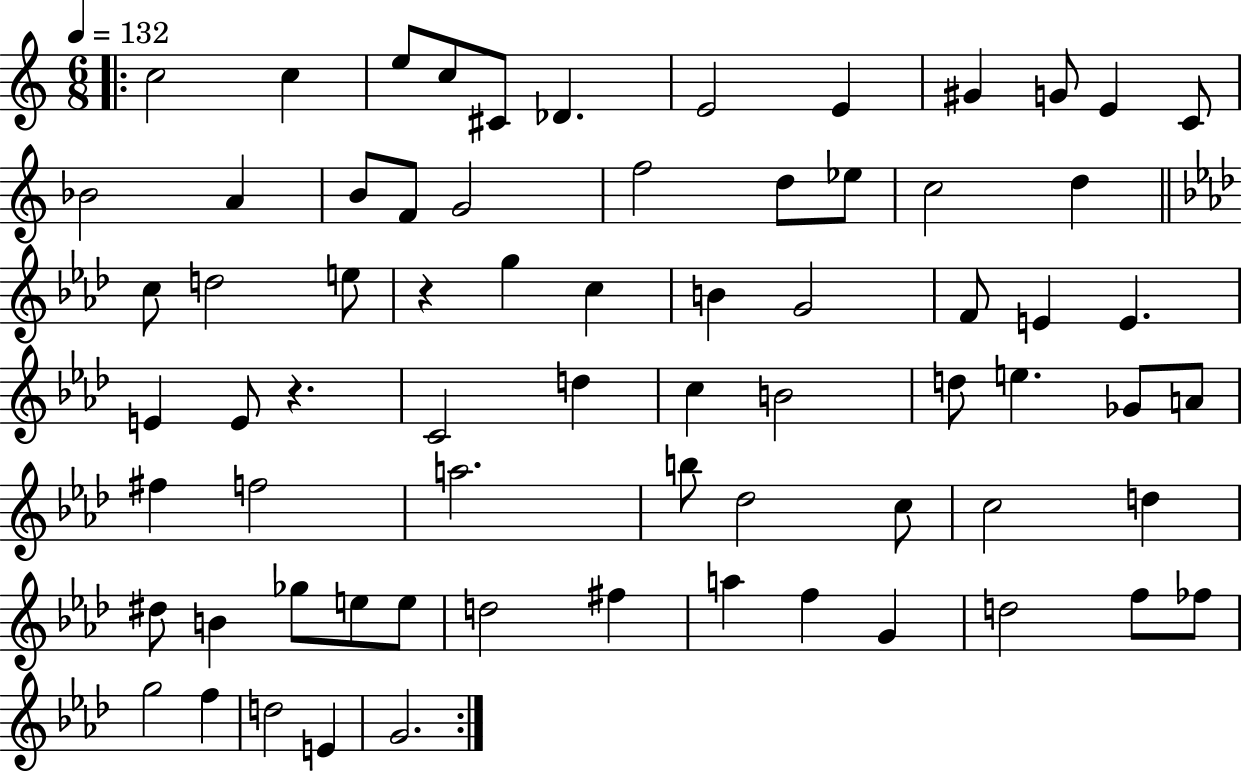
C5/h C5/q E5/e C5/e C#4/e Db4/q. E4/h E4/q G#4/q G4/e E4/q C4/e Bb4/h A4/q B4/e F4/e G4/h F5/h D5/e Eb5/e C5/h D5/q C5/e D5/h E5/e R/q G5/q C5/q B4/q G4/h F4/e E4/q E4/q. E4/q E4/e R/q. C4/h D5/q C5/q B4/h D5/e E5/q. Gb4/e A4/e F#5/q F5/h A5/h. B5/e Db5/h C5/e C5/h D5/q D#5/e B4/q Gb5/e E5/e E5/e D5/h F#5/q A5/q F5/q G4/q D5/h F5/e Fb5/e G5/h F5/q D5/h E4/q G4/h.